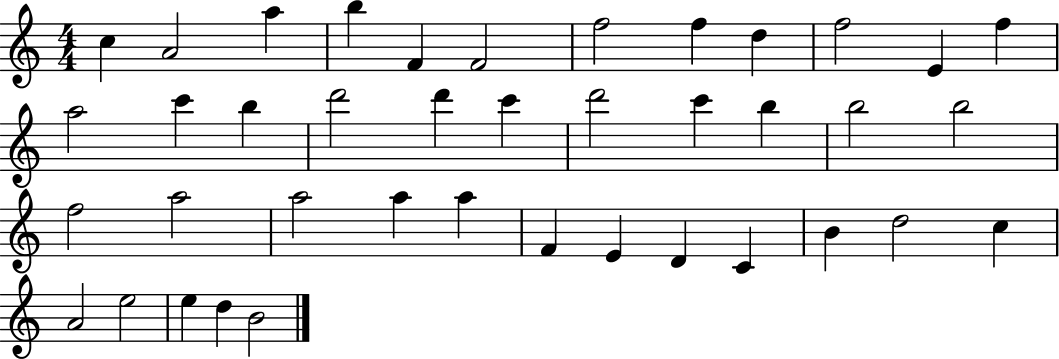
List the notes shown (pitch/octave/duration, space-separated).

C5/q A4/h A5/q B5/q F4/q F4/h F5/h F5/q D5/q F5/h E4/q F5/q A5/h C6/q B5/q D6/h D6/q C6/q D6/h C6/q B5/q B5/h B5/h F5/h A5/h A5/h A5/q A5/q F4/q E4/q D4/q C4/q B4/q D5/h C5/q A4/h E5/h E5/q D5/q B4/h